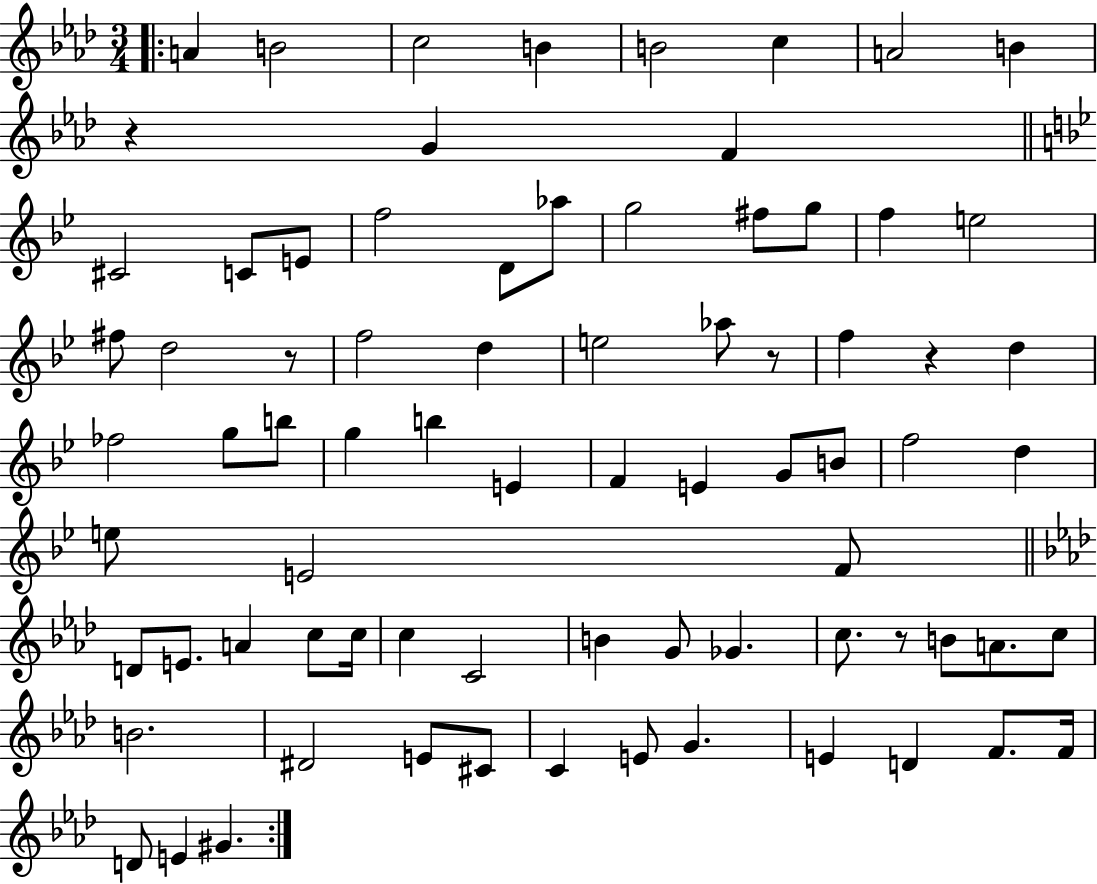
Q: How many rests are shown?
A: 5